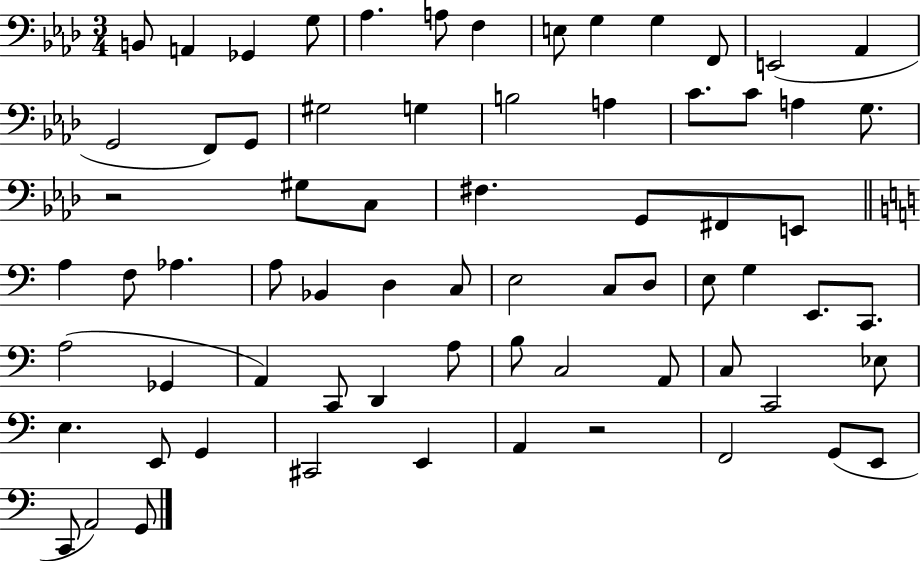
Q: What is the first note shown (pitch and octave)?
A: B2